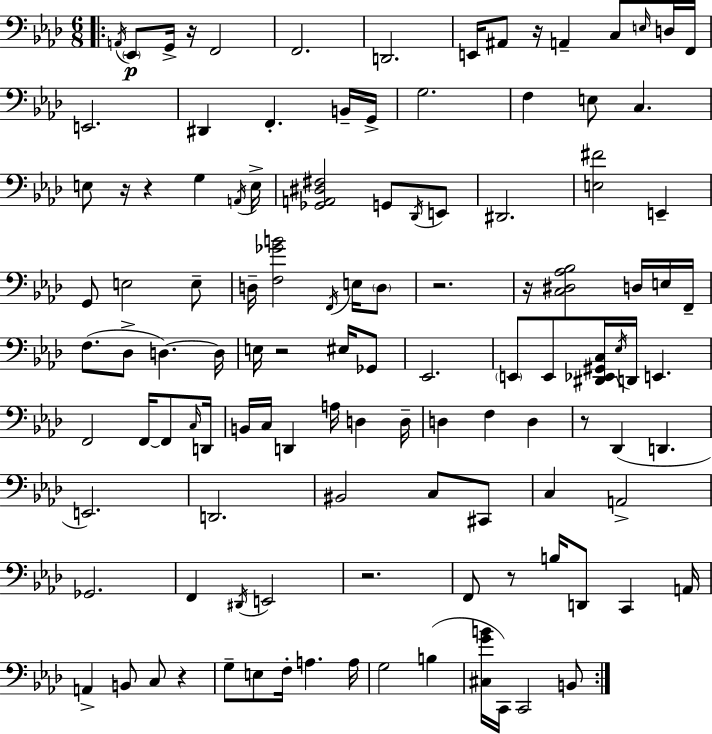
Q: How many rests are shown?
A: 11